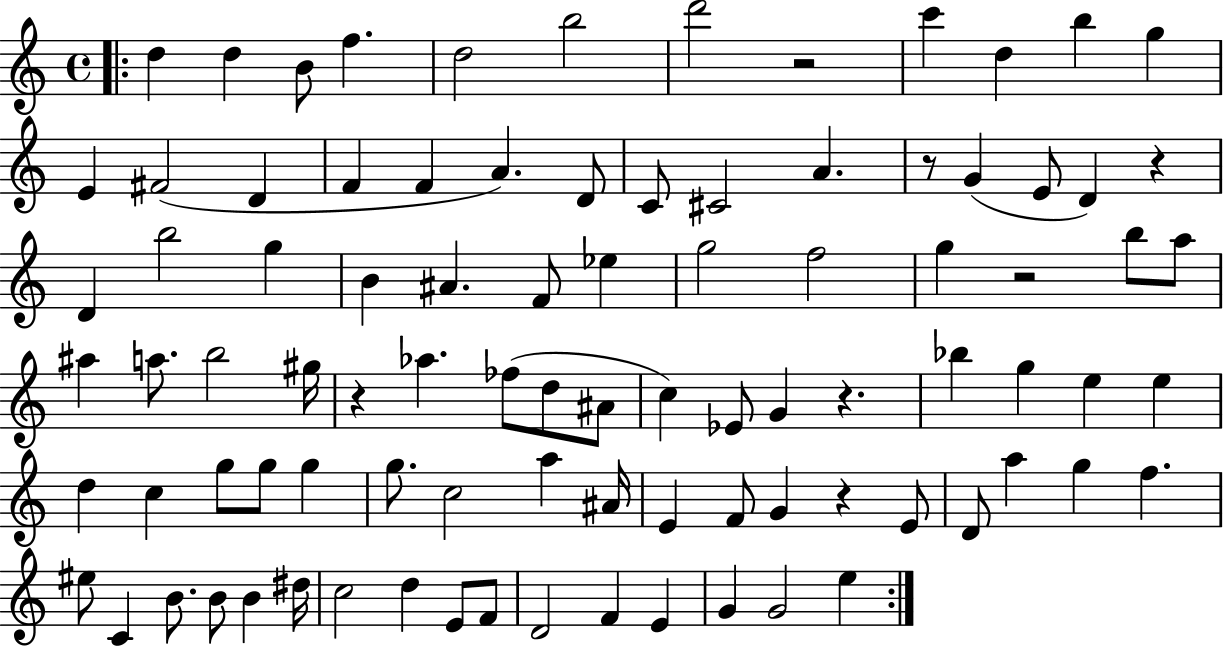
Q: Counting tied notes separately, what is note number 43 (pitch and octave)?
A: D5